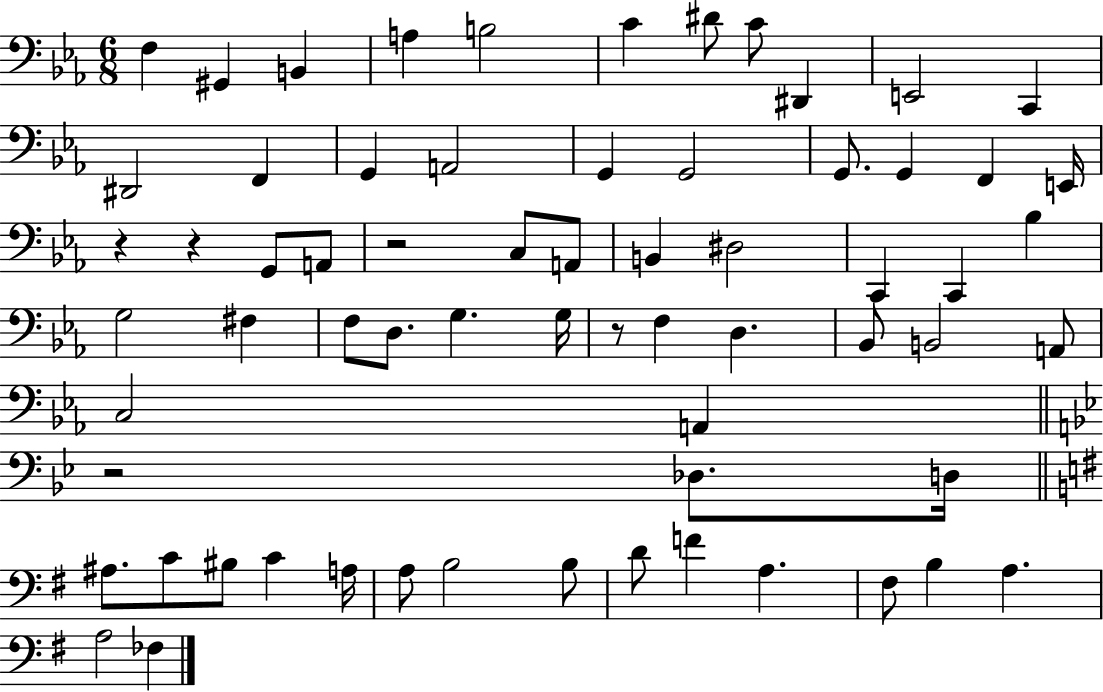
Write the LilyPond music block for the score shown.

{
  \clef bass
  \numericTimeSignature
  \time 6/8
  \key ees \major
  f4 gis,4 b,4 | a4 b2 | c'4 dis'8 c'8 dis,4 | e,2 c,4 | \break dis,2 f,4 | g,4 a,2 | g,4 g,2 | g,8. g,4 f,4 e,16 | \break r4 r4 g,8 a,8 | r2 c8 a,8 | b,4 dis2 | c,4 c,4 bes4 | \break g2 fis4 | f8 d8. g4. g16 | r8 f4 d4. | bes,8 b,2 a,8 | \break c2 a,4 | \bar "||" \break \key bes \major r2 des8. d16 | \bar "||" \break \key e \minor ais8. c'8 bis8 c'4 a16 | a8 b2 b8 | d'8 f'4 a4. | fis8 b4 a4. | \break a2 fes4 | \bar "|."
}